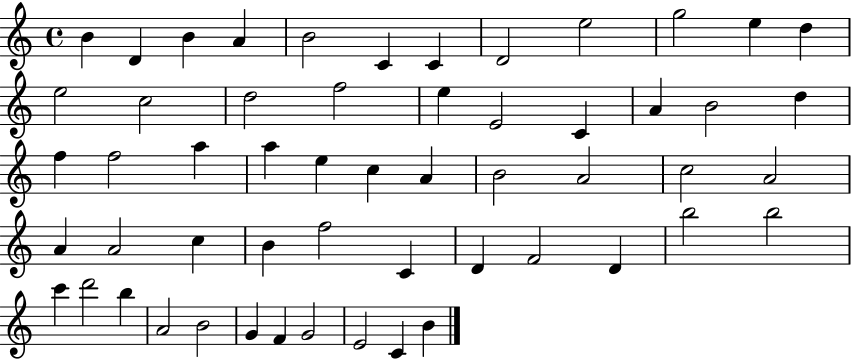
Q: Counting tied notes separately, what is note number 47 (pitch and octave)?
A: B5